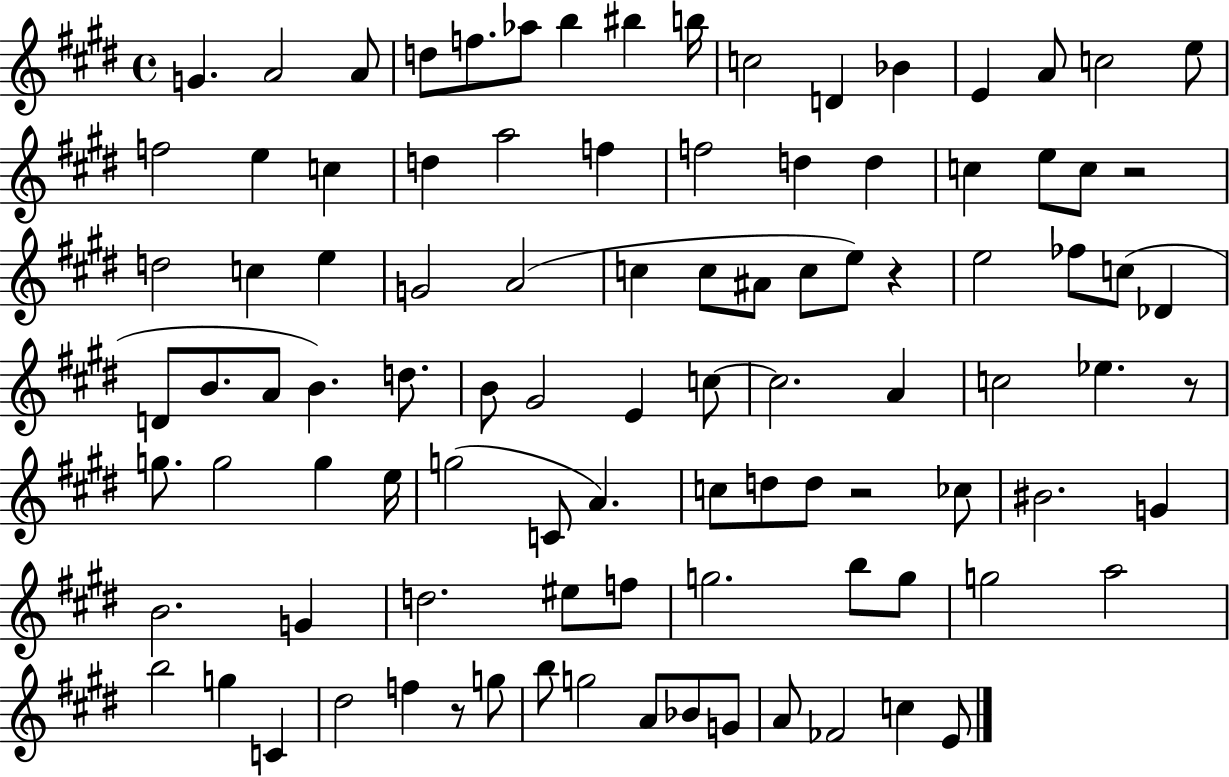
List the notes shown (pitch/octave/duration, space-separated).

G4/q. A4/h A4/e D5/e F5/e. Ab5/e B5/q B#5/q B5/s C5/h D4/q Bb4/q E4/q A4/e C5/h E5/e F5/h E5/q C5/q D5/q A5/h F5/q F5/h D5/q D5/q C5/q E5/e C5/e R/h D5/h C5/q E5/q G4/h A4/h C5/q C5/e A#4/e C5/e E5/e R/q E5/h Fb5/e C5/e Db4/q D4/e B4/e. A4/e B4/q. D5/e. B4/e G#4/h E4/q C5/e C5/h. A4/q C5/h Eb5/q. R/e G5/e. G5/h G5/q E5/s G5/h C4/e A4/q. C5/e D5/e D5/e R/h Cb5/e B#4/h. G4/q B4/h. G4/q D5/h. E#5/e F5/e G5/h. B5/e G5/e G5/h A5/h B5/h G5/q C4/q D#5/h F5/q R/e G5/e B5/e G5/h A4/e Bb4/e G4/e A4/e Fb4/h C5/q E4/e